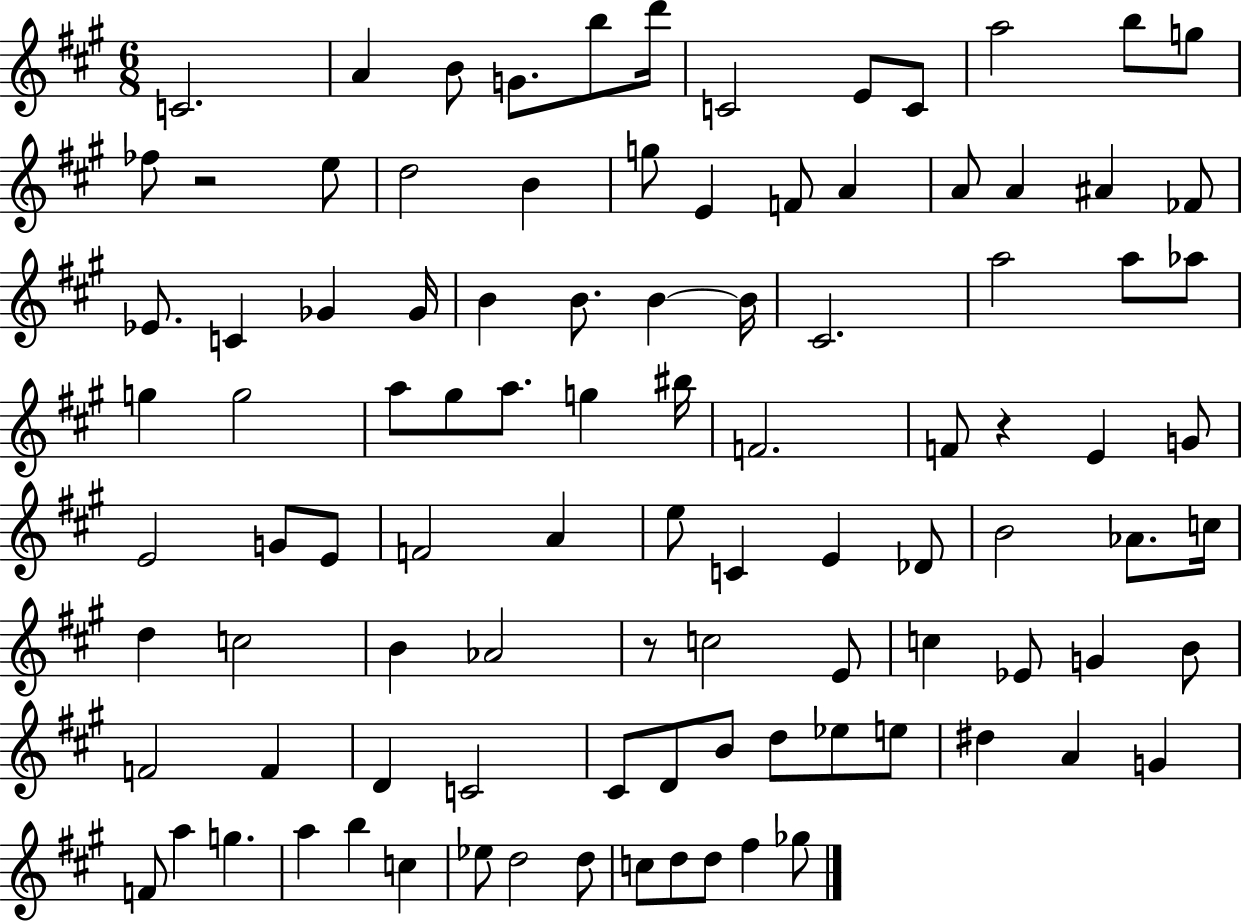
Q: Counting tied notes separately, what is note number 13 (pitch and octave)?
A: Fb5